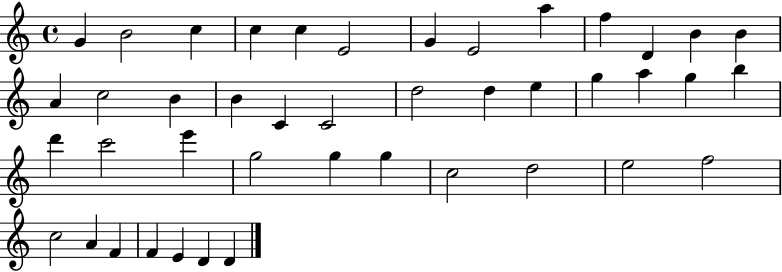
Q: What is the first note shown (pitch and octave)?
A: G4